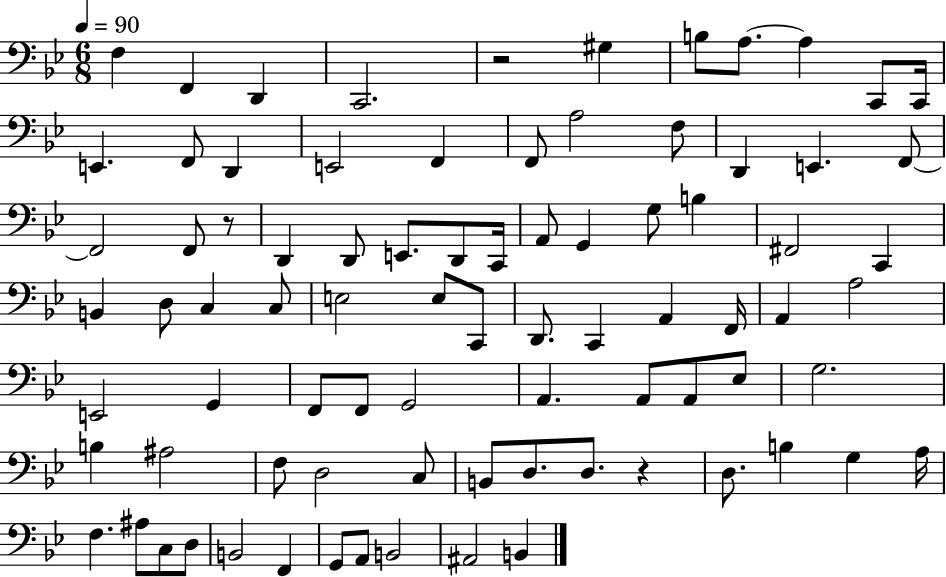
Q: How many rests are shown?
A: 3